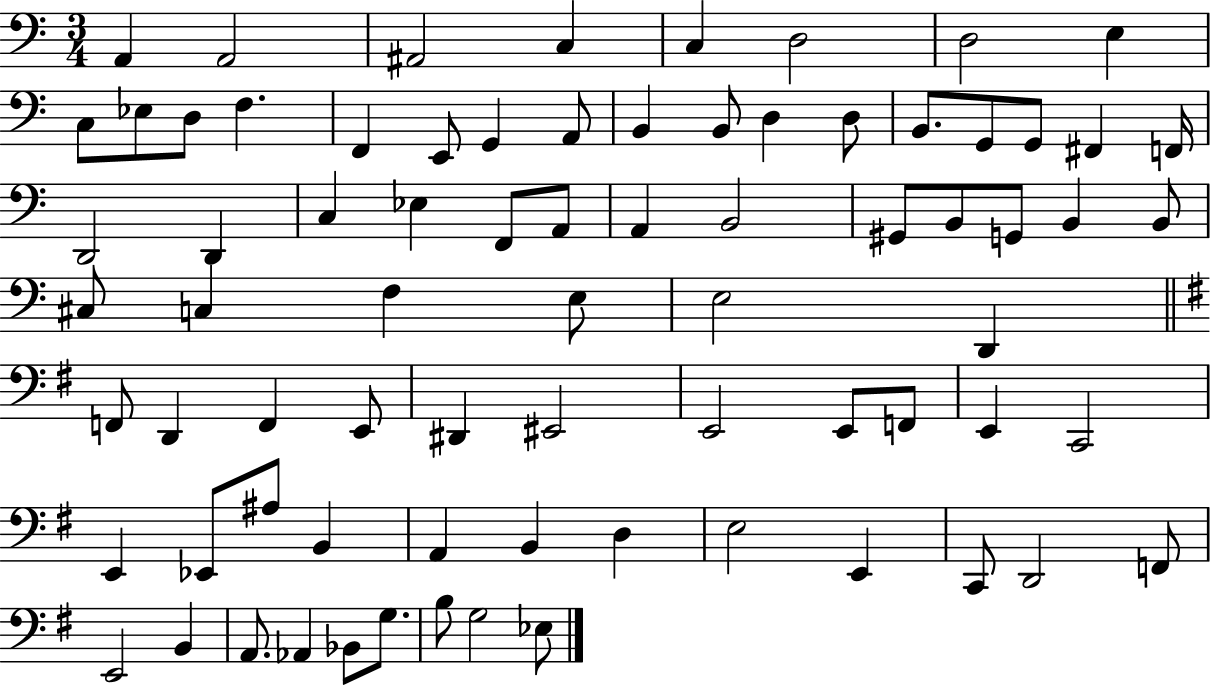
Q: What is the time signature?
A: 3/4